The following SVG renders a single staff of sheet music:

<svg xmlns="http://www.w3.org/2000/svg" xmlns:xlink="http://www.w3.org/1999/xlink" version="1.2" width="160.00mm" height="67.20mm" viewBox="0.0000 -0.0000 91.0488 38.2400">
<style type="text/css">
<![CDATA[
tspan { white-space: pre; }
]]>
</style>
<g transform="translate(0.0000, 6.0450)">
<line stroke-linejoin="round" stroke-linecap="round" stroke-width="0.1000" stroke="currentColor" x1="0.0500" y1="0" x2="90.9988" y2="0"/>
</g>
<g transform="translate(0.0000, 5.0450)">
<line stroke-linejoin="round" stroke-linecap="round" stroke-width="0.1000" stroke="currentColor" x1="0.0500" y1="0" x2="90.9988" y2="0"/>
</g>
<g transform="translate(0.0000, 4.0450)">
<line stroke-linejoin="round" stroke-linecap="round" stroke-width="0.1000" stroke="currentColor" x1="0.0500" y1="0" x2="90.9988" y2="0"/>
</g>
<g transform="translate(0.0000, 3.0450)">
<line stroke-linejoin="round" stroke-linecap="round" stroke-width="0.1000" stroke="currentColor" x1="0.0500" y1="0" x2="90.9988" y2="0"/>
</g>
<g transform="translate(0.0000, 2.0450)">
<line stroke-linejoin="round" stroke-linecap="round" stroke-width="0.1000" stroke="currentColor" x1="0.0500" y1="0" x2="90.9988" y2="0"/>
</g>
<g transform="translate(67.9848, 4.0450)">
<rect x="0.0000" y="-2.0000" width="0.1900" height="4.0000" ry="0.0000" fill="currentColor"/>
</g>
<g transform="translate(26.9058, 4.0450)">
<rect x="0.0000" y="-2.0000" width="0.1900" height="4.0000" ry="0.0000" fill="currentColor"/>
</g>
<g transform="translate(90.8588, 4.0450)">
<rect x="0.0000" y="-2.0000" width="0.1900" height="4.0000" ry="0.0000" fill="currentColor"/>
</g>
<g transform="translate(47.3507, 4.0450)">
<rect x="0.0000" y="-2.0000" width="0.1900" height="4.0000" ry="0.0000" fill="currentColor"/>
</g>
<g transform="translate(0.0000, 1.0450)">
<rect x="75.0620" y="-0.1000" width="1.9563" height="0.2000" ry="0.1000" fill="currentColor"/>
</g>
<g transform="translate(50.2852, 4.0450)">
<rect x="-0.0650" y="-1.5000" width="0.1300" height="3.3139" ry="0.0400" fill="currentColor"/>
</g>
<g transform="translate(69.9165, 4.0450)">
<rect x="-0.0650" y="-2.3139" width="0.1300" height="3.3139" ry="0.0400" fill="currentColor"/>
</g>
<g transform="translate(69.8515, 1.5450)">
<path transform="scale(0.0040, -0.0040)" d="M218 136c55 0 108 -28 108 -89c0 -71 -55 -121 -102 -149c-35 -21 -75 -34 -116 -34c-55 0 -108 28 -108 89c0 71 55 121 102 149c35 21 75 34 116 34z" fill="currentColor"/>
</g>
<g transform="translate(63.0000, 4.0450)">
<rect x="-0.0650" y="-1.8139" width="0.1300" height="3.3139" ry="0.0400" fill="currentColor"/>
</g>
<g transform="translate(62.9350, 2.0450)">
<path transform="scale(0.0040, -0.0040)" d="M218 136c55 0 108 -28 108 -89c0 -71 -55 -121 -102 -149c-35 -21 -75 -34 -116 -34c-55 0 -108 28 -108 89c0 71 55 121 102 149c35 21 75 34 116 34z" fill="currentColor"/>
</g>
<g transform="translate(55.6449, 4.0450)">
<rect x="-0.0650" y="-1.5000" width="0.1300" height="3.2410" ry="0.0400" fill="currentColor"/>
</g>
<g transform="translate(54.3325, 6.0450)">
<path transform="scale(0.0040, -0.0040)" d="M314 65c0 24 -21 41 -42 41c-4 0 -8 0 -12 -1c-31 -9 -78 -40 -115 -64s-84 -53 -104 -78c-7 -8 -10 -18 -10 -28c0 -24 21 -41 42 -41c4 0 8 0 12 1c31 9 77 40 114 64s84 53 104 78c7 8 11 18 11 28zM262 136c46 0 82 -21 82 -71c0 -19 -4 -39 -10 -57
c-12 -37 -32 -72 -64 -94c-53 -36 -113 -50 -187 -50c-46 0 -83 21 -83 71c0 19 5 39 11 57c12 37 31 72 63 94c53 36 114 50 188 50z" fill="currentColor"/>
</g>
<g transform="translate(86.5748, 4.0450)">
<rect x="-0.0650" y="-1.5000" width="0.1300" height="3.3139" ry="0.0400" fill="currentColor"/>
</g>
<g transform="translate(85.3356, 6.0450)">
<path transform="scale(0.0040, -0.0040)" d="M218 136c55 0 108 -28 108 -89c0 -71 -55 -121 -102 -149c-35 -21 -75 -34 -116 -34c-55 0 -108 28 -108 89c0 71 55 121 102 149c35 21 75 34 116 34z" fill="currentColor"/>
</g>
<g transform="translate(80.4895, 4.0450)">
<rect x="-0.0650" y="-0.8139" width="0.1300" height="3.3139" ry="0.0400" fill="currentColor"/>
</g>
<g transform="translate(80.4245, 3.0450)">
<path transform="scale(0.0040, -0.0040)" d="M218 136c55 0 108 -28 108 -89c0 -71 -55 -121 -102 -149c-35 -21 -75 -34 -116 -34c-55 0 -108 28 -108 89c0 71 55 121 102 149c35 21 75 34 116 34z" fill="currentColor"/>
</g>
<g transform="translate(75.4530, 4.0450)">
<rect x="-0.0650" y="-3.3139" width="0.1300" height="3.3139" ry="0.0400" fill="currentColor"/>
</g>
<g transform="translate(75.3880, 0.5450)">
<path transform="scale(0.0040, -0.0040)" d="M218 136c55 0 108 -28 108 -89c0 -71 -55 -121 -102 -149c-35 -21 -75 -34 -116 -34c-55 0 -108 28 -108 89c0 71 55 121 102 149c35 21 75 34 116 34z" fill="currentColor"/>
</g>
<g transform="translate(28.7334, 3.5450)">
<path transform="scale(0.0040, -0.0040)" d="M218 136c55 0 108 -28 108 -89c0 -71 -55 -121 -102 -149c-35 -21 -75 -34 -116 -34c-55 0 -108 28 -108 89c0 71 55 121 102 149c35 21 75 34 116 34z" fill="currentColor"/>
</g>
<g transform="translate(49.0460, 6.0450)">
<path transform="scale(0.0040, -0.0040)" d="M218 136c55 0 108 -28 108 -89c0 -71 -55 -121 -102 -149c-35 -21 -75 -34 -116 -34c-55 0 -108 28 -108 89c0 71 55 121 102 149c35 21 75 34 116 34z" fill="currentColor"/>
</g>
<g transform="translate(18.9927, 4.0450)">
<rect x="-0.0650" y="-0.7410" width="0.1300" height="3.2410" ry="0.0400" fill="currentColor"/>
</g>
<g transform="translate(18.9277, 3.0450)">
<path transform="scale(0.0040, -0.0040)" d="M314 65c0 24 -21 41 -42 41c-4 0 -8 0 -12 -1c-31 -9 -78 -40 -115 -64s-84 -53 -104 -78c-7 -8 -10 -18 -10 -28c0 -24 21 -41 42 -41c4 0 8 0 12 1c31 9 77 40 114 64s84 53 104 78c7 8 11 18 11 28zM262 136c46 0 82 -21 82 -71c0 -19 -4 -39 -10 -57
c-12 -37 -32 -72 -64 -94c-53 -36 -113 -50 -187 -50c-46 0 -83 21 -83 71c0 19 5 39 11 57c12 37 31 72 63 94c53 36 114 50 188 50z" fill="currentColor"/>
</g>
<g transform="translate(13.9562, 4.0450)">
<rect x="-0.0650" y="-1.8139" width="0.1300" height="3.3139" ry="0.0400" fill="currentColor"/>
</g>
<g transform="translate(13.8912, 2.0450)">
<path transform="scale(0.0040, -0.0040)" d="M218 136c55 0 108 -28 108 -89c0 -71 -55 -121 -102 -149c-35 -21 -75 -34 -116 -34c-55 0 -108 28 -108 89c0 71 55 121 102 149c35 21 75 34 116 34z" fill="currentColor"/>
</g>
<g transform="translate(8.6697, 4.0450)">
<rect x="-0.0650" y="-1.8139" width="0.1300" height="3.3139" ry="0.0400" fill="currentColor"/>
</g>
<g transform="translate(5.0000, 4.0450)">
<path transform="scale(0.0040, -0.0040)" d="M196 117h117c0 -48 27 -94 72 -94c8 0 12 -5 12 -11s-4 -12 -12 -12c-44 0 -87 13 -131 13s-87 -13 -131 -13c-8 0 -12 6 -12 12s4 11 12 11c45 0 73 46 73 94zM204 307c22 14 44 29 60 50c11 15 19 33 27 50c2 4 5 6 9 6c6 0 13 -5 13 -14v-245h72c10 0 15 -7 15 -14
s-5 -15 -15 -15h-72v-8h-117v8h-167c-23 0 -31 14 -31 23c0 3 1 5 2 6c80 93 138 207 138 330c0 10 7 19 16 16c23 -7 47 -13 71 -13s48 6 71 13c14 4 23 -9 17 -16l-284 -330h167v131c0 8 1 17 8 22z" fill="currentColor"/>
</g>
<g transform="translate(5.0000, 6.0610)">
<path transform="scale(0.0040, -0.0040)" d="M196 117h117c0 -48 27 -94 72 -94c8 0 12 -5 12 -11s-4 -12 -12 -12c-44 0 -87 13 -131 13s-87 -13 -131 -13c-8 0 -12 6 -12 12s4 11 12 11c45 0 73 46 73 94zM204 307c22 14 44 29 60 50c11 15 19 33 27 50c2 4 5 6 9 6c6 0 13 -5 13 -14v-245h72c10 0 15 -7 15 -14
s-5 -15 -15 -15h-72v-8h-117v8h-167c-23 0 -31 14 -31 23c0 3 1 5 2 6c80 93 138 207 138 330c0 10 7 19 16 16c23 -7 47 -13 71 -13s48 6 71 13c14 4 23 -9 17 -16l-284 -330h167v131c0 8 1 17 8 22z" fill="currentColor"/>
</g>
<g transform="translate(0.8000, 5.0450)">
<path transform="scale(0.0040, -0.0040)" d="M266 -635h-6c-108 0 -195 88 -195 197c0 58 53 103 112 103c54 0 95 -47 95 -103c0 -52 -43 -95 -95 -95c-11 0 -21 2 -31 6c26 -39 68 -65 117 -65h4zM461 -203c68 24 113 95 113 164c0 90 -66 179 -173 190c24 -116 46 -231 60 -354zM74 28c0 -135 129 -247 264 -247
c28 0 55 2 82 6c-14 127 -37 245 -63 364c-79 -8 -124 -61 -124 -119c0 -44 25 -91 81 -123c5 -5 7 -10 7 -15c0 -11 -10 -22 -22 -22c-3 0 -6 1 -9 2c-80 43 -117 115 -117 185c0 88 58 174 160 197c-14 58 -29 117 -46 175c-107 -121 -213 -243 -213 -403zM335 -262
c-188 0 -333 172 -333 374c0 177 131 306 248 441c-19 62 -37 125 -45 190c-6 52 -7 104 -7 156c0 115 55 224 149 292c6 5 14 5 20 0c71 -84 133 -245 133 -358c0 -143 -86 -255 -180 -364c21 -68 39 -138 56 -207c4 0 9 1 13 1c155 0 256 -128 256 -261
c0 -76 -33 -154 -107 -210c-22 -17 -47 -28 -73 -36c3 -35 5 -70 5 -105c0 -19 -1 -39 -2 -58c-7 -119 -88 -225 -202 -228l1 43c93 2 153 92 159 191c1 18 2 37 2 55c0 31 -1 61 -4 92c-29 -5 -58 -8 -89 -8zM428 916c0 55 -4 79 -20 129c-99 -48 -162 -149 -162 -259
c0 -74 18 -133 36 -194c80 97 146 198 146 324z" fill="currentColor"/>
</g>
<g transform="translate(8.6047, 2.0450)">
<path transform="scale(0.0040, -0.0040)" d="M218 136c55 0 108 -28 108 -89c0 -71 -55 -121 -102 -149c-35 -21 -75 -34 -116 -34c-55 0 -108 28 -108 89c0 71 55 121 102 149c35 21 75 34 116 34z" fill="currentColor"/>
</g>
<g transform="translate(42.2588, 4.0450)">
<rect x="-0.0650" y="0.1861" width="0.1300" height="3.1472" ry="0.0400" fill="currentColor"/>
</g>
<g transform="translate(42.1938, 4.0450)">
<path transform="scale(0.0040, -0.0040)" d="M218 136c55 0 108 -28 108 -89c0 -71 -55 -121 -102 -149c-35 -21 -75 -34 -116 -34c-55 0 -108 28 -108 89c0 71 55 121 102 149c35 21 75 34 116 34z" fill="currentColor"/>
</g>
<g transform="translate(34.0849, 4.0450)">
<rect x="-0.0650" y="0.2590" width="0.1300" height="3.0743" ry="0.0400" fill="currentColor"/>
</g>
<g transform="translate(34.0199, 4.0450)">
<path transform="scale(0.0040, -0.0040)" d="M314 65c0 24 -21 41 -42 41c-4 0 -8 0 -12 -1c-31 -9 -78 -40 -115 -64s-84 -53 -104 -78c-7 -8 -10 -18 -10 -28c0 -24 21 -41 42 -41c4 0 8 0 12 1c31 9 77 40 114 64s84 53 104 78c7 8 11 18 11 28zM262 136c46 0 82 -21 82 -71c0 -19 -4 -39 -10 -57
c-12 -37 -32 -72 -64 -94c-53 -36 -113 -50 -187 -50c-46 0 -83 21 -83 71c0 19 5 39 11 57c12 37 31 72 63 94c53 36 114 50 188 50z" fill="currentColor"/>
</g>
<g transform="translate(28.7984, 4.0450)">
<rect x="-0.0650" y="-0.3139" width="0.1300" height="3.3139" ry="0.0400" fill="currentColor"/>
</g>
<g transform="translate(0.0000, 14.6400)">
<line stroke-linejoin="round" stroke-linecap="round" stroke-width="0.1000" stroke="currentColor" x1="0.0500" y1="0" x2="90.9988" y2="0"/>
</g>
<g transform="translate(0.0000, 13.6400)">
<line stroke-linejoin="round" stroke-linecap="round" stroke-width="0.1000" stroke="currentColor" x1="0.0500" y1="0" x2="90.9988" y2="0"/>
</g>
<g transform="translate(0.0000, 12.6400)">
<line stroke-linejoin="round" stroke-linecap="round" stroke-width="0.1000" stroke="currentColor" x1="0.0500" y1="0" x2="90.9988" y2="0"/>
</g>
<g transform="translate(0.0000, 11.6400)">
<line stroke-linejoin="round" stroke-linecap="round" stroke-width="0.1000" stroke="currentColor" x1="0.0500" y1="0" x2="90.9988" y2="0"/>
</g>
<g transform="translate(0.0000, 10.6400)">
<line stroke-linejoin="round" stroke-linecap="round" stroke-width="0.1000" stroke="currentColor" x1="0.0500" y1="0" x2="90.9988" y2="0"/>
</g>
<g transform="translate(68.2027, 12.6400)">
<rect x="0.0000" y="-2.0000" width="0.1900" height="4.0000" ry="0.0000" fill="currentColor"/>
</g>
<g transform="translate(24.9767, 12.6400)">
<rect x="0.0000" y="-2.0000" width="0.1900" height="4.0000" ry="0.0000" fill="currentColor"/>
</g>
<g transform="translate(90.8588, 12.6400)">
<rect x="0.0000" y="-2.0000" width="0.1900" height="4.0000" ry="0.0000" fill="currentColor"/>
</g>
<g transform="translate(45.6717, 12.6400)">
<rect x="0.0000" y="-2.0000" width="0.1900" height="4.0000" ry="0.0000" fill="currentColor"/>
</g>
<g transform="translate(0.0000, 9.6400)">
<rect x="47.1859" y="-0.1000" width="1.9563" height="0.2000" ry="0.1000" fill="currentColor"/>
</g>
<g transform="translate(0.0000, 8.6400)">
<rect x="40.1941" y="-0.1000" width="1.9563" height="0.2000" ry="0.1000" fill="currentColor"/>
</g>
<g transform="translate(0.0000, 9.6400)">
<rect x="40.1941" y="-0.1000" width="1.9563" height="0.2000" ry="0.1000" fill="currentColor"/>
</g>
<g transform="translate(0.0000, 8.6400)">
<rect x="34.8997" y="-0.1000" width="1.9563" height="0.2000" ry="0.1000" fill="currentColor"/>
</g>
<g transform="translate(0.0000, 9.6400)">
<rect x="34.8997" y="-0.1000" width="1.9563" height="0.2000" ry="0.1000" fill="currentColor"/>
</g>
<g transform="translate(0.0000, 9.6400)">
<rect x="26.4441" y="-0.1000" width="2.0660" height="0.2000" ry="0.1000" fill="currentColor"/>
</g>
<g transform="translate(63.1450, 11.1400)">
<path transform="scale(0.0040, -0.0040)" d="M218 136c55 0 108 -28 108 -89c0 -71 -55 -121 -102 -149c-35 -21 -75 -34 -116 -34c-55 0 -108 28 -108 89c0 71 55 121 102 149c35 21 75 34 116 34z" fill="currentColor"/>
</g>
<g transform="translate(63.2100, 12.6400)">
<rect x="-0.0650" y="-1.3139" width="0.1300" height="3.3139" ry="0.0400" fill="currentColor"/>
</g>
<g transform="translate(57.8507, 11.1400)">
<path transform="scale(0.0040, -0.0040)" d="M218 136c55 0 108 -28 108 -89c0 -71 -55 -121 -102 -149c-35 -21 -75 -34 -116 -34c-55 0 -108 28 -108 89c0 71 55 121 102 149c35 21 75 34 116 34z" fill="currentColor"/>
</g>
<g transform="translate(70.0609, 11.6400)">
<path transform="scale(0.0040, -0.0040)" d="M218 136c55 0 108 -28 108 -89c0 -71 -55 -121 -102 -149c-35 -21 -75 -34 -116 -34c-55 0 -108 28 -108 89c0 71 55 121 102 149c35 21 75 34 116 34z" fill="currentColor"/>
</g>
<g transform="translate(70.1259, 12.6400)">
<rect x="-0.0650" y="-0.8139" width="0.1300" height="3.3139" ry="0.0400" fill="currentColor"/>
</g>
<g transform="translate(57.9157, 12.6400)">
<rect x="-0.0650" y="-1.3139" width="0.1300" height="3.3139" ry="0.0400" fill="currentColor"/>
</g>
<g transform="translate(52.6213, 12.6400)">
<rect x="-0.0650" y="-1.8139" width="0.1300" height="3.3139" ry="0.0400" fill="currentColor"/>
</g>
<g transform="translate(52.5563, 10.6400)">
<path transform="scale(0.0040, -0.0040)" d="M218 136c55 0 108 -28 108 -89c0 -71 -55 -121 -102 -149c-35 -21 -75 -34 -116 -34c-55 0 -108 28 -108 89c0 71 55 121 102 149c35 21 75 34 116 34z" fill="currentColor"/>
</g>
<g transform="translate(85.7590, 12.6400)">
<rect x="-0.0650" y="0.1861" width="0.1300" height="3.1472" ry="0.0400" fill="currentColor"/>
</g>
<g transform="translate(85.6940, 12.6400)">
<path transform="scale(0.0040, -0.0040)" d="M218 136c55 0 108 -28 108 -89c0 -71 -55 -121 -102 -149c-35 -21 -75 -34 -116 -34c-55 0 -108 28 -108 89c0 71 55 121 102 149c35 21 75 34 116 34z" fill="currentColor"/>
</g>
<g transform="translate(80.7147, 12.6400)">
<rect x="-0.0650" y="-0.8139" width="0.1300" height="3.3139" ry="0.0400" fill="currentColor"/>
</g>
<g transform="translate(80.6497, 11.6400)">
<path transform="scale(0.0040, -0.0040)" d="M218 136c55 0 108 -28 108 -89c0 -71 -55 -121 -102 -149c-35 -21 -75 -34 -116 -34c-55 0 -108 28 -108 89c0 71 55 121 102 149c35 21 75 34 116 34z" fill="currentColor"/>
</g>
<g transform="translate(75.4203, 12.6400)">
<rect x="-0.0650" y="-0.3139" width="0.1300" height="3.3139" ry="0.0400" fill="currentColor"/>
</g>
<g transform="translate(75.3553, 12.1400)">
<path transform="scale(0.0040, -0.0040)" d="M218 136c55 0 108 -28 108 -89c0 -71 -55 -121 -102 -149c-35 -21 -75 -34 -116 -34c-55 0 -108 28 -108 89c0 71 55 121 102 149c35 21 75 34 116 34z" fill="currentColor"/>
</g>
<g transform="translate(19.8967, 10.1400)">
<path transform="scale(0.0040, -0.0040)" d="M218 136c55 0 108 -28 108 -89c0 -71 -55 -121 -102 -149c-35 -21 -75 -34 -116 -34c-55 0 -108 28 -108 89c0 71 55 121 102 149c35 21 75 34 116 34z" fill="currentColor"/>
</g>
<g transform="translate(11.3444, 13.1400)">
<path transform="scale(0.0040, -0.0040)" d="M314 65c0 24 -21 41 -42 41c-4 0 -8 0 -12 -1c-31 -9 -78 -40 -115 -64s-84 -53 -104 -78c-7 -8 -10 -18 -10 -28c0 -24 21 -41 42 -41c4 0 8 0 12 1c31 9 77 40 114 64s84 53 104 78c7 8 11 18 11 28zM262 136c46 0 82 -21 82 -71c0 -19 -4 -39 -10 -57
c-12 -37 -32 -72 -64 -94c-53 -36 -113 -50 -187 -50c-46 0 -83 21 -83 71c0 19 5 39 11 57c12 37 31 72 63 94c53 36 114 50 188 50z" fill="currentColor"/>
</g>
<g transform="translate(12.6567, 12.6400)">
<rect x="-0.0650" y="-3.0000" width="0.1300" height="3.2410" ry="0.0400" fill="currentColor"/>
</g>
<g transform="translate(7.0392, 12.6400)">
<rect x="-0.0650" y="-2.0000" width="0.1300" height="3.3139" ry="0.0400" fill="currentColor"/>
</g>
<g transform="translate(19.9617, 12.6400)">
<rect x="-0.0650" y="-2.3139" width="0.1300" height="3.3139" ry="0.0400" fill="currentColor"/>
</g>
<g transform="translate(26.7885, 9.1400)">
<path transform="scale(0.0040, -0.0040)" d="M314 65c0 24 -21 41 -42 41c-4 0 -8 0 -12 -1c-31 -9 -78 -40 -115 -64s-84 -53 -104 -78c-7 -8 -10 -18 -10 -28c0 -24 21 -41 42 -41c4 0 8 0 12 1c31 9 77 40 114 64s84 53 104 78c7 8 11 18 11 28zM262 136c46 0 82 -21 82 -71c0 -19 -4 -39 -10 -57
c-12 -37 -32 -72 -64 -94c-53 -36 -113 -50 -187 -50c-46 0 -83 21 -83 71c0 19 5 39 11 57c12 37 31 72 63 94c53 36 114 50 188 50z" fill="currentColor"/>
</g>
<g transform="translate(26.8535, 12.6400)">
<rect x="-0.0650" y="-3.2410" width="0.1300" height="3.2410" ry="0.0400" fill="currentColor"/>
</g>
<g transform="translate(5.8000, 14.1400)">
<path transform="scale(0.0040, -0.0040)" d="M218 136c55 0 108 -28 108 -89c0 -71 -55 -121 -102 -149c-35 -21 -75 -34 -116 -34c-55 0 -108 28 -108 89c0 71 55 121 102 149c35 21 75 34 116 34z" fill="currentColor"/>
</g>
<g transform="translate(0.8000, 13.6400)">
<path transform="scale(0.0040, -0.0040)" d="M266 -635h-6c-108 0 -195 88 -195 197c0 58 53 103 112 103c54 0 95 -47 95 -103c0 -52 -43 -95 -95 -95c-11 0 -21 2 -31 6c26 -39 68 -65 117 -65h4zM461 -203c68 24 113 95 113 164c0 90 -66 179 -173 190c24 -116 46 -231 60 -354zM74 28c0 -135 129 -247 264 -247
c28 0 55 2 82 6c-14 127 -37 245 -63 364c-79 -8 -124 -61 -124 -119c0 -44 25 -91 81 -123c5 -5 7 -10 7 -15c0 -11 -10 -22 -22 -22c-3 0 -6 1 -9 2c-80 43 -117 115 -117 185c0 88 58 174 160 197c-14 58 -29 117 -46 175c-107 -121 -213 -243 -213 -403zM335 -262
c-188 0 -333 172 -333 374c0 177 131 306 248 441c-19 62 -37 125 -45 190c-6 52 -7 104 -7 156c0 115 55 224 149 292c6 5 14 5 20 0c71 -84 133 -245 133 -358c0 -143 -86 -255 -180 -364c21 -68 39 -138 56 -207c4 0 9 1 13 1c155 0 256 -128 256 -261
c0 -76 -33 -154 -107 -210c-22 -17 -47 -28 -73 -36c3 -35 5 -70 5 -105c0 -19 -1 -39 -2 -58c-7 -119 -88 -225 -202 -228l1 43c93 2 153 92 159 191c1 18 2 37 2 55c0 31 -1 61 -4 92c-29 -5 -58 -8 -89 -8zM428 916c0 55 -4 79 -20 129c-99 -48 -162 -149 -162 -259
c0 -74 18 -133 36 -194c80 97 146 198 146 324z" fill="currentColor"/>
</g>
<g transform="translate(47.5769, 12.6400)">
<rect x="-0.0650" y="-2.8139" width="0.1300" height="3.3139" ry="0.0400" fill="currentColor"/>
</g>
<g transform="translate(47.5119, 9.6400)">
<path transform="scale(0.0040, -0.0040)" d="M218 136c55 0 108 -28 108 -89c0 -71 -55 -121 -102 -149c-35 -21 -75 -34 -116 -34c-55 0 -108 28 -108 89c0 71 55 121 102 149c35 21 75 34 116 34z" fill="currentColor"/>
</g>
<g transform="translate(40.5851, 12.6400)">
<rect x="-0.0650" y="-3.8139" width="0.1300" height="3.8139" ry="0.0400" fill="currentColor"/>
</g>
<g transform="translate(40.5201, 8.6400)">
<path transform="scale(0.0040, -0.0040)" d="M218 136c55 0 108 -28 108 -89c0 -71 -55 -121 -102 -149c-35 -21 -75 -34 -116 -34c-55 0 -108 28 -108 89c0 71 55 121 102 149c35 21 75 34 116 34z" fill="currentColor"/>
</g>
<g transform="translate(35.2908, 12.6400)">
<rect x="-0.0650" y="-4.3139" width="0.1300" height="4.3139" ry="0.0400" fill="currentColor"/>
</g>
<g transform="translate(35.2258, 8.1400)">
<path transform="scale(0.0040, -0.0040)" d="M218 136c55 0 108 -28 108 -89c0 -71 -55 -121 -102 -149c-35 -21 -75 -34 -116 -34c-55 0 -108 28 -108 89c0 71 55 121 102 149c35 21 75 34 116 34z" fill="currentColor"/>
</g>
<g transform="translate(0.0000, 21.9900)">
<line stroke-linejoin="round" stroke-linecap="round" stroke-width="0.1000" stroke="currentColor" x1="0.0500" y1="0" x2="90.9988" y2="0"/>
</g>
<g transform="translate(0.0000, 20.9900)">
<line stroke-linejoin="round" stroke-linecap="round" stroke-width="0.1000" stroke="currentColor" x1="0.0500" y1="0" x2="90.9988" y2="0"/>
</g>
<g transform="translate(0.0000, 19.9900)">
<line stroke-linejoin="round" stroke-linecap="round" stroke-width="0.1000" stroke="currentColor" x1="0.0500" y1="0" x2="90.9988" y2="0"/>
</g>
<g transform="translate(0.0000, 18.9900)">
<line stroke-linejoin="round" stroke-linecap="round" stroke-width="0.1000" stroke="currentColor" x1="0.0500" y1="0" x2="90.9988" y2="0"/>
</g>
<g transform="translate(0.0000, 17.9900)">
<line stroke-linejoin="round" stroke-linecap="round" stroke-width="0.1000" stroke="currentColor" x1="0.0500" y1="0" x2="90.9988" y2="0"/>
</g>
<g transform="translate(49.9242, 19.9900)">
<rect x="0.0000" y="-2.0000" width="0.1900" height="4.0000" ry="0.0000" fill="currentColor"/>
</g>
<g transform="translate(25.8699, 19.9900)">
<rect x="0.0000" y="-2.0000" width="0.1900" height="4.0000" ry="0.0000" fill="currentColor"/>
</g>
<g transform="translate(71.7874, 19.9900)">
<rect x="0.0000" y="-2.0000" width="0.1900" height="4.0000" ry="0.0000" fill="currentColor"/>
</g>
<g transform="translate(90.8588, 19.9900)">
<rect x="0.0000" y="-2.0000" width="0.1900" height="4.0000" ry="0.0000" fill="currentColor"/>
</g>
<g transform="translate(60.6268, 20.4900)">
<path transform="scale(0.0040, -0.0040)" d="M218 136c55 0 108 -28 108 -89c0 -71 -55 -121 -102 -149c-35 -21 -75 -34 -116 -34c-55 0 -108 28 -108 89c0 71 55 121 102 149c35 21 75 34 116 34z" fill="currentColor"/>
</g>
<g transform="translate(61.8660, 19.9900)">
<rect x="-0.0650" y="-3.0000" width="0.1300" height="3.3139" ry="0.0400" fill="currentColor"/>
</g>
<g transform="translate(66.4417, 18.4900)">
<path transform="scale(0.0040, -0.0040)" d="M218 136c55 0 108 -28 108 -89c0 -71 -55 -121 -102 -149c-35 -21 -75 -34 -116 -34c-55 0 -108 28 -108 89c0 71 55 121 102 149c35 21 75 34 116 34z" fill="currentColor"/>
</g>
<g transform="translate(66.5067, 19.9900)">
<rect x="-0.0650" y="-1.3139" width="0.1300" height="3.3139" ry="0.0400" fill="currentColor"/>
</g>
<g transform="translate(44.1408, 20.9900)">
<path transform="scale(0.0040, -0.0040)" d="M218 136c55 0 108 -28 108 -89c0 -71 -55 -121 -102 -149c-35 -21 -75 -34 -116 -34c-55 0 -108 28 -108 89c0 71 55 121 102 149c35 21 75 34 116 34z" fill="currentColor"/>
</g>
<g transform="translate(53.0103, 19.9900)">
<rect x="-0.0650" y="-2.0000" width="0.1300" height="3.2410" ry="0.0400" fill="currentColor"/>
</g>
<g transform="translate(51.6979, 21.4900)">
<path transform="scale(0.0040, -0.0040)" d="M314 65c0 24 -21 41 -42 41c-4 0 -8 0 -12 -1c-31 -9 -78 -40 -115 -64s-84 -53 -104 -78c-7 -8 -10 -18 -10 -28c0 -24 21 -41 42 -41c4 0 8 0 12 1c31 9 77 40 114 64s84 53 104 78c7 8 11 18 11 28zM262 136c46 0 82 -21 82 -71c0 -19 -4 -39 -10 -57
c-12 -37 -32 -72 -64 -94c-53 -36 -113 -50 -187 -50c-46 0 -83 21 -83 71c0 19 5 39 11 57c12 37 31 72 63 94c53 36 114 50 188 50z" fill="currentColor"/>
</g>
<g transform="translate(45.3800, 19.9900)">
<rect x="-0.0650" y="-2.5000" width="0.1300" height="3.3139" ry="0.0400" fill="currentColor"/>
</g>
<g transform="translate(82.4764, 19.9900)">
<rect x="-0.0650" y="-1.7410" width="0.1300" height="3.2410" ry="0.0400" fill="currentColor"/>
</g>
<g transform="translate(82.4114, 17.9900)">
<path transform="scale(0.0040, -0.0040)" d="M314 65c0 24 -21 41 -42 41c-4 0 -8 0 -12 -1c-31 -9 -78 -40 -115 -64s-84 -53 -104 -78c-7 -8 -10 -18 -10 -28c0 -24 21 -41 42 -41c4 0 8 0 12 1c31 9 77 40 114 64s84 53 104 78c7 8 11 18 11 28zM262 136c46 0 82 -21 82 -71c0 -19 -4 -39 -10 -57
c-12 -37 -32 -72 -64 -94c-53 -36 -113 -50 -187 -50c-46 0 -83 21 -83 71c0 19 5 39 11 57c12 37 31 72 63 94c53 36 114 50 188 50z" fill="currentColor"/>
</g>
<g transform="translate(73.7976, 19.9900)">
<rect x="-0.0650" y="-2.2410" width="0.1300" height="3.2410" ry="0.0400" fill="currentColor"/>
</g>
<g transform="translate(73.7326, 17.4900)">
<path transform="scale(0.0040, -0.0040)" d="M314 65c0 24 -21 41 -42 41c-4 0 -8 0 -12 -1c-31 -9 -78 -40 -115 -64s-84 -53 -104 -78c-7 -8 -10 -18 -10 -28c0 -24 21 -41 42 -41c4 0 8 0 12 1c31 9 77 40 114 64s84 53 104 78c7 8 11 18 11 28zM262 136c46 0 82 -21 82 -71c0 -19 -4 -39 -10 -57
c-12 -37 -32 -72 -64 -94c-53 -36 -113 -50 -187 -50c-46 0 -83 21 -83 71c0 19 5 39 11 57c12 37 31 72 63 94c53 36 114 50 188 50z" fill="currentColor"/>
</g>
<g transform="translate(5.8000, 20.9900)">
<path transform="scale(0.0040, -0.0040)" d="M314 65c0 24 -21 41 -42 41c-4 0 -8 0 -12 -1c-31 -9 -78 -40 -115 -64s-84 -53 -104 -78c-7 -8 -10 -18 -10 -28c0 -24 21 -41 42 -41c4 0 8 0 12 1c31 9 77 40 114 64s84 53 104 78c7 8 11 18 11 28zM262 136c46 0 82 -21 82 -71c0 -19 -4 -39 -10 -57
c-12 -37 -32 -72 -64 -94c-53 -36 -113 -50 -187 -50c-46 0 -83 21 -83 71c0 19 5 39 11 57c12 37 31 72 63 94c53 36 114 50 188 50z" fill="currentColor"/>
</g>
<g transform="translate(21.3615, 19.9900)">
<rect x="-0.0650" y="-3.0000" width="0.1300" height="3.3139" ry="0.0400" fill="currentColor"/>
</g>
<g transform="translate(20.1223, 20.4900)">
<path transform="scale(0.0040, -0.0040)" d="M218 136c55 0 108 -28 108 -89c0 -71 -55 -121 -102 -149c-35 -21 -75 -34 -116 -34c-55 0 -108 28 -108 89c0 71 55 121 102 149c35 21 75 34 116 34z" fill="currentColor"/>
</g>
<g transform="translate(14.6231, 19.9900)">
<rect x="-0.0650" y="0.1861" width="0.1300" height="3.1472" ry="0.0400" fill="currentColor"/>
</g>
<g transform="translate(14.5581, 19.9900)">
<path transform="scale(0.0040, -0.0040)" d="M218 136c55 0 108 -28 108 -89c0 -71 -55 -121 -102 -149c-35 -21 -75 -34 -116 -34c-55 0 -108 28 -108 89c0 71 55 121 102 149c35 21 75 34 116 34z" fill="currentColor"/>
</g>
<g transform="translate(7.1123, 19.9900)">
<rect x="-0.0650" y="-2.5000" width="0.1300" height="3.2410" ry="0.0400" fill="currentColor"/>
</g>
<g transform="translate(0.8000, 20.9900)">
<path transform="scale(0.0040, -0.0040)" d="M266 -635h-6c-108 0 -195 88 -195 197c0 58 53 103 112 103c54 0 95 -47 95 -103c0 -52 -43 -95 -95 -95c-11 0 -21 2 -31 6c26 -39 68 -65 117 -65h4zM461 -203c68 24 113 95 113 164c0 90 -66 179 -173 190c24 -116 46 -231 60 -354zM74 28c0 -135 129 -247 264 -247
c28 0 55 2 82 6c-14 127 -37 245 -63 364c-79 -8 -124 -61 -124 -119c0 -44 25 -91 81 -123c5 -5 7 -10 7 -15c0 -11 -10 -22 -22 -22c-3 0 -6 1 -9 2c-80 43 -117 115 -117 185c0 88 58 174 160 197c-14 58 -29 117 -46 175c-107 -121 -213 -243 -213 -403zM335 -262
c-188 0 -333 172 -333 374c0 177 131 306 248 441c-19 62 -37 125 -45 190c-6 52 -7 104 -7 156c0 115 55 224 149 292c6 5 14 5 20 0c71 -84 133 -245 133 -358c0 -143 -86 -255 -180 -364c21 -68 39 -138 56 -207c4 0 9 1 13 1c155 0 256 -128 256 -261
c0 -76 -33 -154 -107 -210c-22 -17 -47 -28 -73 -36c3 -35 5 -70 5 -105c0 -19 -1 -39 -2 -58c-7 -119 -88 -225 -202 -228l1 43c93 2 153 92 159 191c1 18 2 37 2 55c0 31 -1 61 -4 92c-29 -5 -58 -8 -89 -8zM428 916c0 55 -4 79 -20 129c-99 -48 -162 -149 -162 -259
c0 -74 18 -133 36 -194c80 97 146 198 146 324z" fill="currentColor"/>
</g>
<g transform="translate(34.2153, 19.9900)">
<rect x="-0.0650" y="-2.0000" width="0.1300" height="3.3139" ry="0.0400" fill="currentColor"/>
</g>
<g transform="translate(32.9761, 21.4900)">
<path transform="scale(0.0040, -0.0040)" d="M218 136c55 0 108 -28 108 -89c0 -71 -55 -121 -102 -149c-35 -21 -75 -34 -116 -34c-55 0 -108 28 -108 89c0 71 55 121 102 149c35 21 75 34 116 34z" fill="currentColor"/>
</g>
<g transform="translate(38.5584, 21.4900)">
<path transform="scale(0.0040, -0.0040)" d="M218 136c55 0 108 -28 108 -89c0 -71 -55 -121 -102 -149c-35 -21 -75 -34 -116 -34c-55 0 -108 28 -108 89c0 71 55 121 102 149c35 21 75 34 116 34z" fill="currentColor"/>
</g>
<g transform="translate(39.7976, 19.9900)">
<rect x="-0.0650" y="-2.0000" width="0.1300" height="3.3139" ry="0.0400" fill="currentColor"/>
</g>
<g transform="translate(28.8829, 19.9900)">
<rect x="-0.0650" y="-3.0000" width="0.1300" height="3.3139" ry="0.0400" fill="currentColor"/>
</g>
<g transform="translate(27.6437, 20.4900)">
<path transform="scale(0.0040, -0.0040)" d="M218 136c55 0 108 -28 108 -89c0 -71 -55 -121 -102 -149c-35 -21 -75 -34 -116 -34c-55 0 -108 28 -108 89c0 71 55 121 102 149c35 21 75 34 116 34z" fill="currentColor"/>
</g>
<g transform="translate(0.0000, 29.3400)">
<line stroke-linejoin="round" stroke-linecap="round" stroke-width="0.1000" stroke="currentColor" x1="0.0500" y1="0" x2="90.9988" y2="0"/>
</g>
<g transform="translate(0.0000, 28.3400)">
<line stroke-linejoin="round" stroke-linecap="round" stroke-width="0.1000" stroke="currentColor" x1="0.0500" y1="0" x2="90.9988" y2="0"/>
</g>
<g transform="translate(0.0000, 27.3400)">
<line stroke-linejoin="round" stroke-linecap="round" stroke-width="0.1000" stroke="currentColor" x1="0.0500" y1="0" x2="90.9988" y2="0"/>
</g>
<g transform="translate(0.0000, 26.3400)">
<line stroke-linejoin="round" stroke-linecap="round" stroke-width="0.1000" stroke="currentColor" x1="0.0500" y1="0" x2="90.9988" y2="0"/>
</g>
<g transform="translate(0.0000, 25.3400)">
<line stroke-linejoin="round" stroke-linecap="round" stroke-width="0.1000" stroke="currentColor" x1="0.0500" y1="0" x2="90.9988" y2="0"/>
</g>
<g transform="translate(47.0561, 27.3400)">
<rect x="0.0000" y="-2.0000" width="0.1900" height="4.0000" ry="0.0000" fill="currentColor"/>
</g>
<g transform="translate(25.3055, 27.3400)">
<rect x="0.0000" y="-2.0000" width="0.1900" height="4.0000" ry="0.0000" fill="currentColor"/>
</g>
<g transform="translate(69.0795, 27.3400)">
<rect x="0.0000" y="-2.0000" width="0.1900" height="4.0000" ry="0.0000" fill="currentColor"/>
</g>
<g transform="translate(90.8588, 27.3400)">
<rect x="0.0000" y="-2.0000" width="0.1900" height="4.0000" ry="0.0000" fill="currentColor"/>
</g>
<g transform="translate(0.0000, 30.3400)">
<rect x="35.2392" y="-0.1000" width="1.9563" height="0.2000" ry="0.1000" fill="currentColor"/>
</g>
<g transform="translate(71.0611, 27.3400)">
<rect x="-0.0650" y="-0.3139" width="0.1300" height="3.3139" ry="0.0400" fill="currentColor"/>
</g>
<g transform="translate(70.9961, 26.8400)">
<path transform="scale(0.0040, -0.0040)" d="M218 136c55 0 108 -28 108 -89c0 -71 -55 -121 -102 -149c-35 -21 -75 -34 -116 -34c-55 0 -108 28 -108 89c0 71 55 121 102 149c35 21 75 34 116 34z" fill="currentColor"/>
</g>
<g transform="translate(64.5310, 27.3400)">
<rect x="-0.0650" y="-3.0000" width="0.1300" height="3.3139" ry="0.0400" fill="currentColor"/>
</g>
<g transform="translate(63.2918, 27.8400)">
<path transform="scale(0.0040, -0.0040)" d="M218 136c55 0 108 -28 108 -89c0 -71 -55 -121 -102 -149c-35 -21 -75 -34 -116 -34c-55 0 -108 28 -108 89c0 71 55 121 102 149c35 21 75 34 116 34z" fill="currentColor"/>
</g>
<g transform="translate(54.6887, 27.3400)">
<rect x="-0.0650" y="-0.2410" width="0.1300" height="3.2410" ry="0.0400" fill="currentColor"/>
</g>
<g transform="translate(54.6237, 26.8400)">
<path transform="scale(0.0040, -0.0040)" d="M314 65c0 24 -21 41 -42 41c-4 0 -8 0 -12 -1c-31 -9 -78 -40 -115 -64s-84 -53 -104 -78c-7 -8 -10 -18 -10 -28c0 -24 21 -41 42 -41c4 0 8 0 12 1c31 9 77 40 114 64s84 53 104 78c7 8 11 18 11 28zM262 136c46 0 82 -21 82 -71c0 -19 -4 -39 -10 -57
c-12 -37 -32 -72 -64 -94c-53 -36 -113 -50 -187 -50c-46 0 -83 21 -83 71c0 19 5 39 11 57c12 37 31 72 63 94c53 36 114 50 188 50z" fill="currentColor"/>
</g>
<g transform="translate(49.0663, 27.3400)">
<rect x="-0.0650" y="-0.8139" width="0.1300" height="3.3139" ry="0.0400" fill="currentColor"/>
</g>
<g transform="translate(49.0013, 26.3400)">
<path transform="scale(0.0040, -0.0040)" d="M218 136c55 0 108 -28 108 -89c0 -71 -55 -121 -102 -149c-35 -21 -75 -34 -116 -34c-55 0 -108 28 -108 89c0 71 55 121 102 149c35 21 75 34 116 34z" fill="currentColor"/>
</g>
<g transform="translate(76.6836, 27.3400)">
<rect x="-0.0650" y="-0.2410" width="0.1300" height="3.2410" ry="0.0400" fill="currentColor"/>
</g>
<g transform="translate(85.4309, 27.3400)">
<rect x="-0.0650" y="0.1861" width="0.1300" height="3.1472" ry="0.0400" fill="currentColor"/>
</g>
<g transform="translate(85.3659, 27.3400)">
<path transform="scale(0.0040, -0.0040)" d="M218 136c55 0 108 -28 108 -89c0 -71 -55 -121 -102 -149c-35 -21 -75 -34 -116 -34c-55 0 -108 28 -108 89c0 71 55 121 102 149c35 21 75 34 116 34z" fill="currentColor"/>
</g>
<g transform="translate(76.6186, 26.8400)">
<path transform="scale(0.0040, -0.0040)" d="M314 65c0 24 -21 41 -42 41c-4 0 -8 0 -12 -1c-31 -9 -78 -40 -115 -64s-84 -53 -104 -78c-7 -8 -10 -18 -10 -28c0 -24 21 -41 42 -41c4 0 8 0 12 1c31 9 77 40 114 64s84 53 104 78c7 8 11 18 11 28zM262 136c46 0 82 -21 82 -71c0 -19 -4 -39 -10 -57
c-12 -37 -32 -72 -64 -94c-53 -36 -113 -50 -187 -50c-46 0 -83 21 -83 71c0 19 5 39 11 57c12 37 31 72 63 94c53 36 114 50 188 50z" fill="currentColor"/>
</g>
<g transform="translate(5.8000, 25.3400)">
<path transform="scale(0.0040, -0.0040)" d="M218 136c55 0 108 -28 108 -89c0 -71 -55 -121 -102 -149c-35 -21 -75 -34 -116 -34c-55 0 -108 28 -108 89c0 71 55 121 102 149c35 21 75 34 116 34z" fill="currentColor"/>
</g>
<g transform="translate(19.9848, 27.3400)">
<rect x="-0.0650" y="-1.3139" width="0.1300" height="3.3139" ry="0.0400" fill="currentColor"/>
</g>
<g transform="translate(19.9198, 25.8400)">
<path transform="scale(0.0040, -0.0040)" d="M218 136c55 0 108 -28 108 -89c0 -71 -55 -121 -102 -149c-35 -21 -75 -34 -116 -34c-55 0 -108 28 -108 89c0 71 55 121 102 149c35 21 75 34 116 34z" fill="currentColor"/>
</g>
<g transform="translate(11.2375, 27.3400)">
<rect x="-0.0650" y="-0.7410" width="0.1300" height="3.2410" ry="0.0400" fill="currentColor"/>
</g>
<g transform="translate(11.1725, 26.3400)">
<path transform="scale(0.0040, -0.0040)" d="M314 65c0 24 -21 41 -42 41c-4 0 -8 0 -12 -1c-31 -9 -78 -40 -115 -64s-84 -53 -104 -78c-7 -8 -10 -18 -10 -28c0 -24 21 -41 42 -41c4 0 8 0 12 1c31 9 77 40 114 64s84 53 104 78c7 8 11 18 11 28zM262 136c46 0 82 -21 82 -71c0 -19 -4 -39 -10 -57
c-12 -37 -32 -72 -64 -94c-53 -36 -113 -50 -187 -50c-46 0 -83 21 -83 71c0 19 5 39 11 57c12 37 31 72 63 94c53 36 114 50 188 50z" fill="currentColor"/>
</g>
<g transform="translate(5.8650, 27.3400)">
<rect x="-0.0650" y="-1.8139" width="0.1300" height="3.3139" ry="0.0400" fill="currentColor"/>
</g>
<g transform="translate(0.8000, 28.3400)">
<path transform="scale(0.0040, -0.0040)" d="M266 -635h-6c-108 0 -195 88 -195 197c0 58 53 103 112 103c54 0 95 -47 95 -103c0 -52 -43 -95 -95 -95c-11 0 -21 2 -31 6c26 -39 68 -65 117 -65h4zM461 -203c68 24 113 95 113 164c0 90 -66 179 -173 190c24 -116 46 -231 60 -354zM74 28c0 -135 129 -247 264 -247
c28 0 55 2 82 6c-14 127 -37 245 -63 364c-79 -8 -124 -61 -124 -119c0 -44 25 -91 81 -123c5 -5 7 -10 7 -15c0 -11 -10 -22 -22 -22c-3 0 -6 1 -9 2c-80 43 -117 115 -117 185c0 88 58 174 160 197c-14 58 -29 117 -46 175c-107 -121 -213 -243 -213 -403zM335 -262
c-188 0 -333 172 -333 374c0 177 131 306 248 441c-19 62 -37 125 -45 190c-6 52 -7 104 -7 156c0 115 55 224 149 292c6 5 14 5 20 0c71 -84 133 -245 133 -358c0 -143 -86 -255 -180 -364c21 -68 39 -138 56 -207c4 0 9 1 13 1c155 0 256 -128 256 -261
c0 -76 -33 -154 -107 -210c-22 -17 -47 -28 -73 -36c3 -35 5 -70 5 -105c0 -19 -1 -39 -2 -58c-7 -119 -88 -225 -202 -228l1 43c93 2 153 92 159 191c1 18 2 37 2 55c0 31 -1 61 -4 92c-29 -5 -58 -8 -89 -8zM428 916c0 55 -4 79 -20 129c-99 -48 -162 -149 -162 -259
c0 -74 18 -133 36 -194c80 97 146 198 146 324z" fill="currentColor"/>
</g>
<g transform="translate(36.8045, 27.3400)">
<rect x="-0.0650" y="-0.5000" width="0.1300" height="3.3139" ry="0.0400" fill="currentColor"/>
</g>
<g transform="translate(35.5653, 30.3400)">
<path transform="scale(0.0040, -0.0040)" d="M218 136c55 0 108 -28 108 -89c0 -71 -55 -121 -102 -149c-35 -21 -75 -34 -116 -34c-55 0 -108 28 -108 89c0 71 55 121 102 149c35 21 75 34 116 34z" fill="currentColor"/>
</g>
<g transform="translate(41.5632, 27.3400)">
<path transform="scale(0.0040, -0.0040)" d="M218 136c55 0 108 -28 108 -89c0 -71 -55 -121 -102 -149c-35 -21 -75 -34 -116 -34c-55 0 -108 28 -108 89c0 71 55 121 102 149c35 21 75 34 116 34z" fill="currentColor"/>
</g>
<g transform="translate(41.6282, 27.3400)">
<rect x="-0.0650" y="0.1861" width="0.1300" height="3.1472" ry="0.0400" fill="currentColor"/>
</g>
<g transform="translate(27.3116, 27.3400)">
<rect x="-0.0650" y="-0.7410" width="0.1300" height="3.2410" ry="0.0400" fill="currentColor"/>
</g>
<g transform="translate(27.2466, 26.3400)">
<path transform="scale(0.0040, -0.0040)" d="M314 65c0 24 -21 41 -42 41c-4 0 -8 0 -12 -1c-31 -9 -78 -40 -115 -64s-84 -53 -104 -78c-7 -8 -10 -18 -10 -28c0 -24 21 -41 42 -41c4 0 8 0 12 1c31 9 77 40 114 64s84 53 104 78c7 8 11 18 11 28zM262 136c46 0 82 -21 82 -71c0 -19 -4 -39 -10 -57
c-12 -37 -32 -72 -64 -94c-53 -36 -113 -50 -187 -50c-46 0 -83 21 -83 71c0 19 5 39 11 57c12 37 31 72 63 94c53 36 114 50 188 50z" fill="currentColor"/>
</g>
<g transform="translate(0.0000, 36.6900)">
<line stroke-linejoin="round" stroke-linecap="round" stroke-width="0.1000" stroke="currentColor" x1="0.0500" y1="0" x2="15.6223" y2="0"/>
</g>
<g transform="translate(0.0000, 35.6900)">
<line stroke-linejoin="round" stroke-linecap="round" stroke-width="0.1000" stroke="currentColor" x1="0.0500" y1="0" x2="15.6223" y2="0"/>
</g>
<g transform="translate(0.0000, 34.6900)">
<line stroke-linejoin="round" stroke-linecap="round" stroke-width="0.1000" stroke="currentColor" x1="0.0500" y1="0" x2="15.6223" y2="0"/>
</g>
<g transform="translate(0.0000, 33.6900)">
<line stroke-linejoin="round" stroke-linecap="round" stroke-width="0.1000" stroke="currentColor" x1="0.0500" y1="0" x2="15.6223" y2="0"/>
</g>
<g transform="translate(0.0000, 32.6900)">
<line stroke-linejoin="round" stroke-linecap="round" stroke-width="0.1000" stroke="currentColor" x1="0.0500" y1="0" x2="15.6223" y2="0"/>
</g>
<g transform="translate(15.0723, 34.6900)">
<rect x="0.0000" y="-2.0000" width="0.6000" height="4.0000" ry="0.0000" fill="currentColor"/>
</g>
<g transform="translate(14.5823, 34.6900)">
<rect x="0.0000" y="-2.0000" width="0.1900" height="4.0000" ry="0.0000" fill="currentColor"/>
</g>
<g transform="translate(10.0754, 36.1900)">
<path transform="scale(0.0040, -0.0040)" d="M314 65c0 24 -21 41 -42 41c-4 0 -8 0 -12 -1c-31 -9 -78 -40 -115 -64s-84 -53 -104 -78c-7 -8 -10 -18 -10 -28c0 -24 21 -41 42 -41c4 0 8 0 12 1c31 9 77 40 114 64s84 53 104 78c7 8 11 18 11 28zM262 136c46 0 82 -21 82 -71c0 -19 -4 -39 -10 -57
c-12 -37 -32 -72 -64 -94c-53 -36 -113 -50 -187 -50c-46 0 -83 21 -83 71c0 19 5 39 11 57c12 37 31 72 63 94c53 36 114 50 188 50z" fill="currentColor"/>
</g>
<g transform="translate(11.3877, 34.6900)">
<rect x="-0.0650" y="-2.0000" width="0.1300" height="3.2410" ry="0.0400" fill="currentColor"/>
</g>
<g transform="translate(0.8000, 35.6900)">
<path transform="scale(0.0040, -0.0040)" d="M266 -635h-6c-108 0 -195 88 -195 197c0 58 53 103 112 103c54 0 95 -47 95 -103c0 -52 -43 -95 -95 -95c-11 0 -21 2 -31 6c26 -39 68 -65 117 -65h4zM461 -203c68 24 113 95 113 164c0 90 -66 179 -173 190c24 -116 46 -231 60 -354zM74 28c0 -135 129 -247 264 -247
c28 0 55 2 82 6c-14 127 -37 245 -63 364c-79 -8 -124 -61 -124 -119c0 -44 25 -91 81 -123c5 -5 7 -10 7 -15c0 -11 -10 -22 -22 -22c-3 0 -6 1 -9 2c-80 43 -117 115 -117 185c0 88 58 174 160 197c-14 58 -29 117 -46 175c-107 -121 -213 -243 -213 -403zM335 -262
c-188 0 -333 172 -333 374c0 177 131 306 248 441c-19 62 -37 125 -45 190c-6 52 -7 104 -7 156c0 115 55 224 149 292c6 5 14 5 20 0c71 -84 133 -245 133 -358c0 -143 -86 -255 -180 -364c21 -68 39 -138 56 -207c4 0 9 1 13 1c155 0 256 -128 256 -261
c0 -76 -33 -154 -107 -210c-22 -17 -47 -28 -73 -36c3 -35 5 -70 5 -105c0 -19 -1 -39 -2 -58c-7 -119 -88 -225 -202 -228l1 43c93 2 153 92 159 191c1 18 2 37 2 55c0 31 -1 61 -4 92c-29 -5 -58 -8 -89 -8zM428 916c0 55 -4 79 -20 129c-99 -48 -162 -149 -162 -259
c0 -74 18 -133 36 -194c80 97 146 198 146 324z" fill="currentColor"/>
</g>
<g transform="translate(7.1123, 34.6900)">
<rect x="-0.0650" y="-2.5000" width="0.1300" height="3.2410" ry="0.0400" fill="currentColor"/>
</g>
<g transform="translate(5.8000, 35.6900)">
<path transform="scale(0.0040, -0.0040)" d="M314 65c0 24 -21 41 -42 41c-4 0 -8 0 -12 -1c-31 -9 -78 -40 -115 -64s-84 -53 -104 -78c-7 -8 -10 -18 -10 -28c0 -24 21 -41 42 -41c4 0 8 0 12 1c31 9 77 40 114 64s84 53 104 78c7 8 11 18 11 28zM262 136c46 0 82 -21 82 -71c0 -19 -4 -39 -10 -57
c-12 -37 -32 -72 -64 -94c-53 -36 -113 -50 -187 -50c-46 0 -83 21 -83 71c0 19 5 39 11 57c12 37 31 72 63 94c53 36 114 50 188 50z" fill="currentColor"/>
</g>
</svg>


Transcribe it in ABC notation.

X:1
T:
M:4/4
L:1/8
K:C
f2 f2 d4 | c2 B4 B2 | E2 E4 f2 | g2 b2 d2 E2 |
F2 A4 g2 | b4 d'2 c'2 | a2 f2 e2 e2 | d2 c2 d2 B2 |
G4 B2 A2 | A2 F2 F2 G2 | F4 A2 e2 | g4 f4 |
f2 d4 e2 | d4 C2 B2 | d2 c4 A2 | c2 c4 B2 |
G4 F4 |]